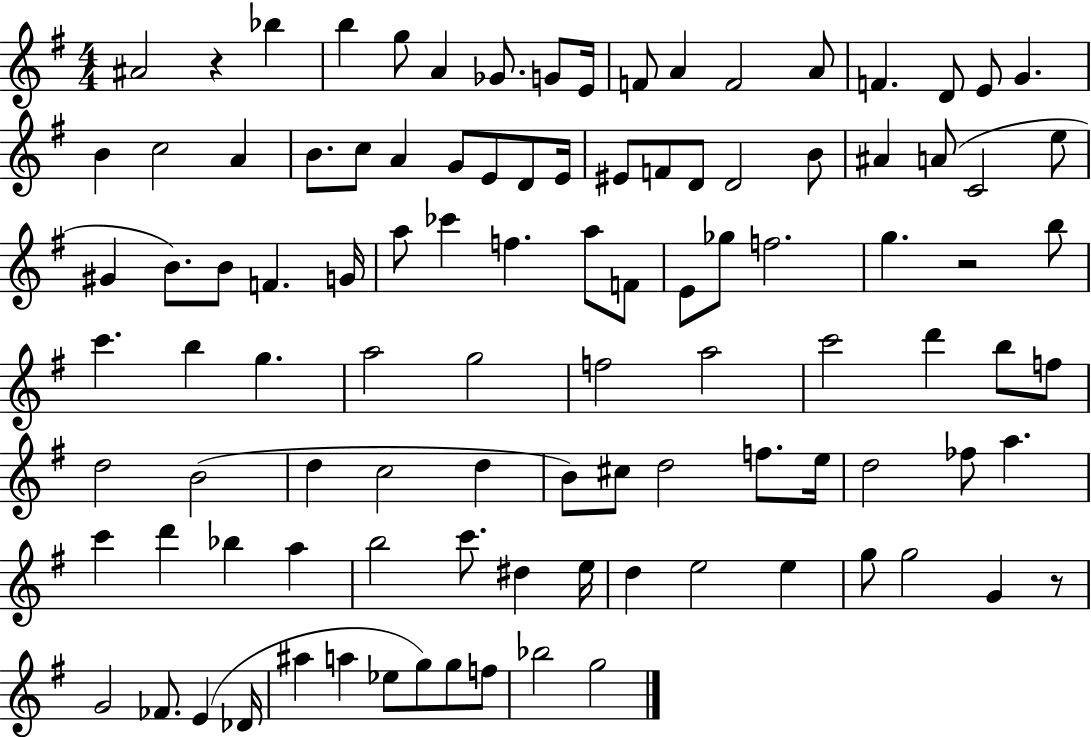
{
  \clef treble
  \numericTimeSignature
  \time 4/4
  \key g \major
  ais'2 r4 bes''4 | b''4 g''8 a'4 ges'8. g'8 e'16 | f'8 a'4 f'2 a'8 | f'4. d'8 e'8 g'4. | \break b'4 c''2 a'4 | b'8. c''8 a'4 g'8 e'8 d'8 e'16 | eis'8 f'8 d'8 d'2 b'8 | ais'4 a'8( c'2 e''8 | \break gis'4 b'8.) b'8 f'4. g'16 | a''8 ces'''4 f''4. a''8 f'8 | e'8 ges''8 f''2. | g''4. r2 b''8 | \break c'''4. b''4 g''4. | a''2 g''2 | f''2 a''2 | c'''2 d'''4 b''8 f''8 | \break d''2 b'2( | d''4 c''2 d''4 | b'8) cis''8 d''2 f''8. e''16 | d''2 fes''8 a''4. | \break c'''4 d'''4 bes''4 a''4 | b''2 c'''8. dis''4 e''16 | d''4 e''2 e''4 | g''8 g''2 g'4 r8 | \break g'2 fes'8. e'4( des'16 | ais''4 a''4 ees''8 g''8) g''8 f''8 | bes''2 g''2 | \bar "|."
}